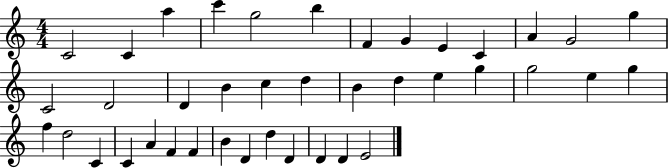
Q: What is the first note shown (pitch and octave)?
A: C4